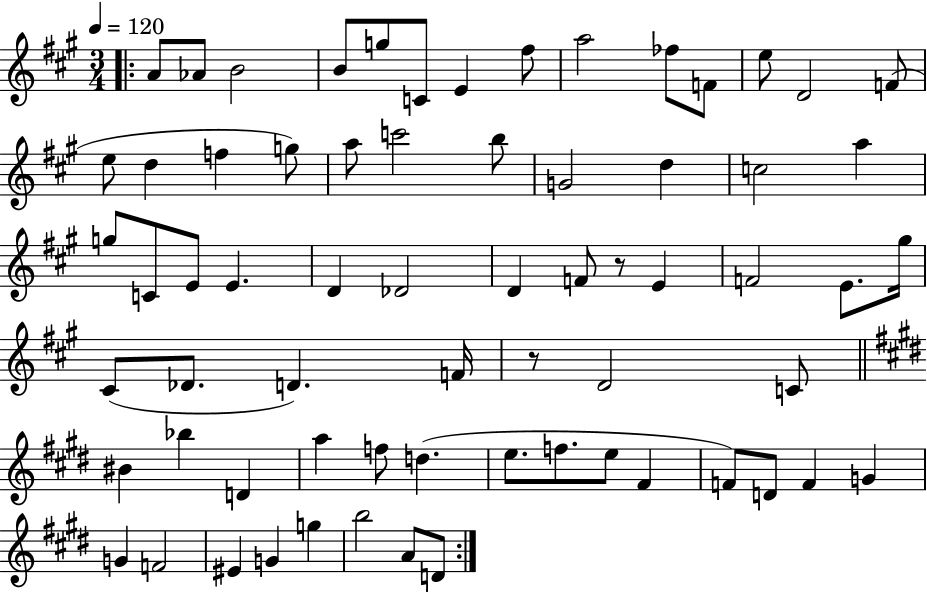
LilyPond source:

{
  \clef treble
  \numericTimeSignature
  \time 3/4
  \key a \major
  \tempo 4 = 120
  \repeat volta 2 { \bar ".|:" a'8 aes'8 b'2 | b'8 g''8 c'8 e'4 fis''8 | a''2 fes''8 f'8 | e''8 d'2 f'8( | \break e''8 d''4 f''4 g''8) | a''8 c'''2 b''8 | g'2 d''4 | c''2 a''4 | \break g''8 c'8 e'8 e'4. | d'4 des'2 | d'4 f'8 r8 e'4 | f'2 e'8. gis''16 | \break cis'8( des'8. d'4.) f'16 | r8 d'2 c'8 | \bar "||" \break \key e \major bis'4 bes''4 d'4 | a''4 f''8 d''4.( | e''8. f''8. e''8 fis'4 | f'8) d'8 f'4 g'4 | \break g'4 f'2 | eis'4 g'4 g''4 | b''2 a'8 d'8 | }
}